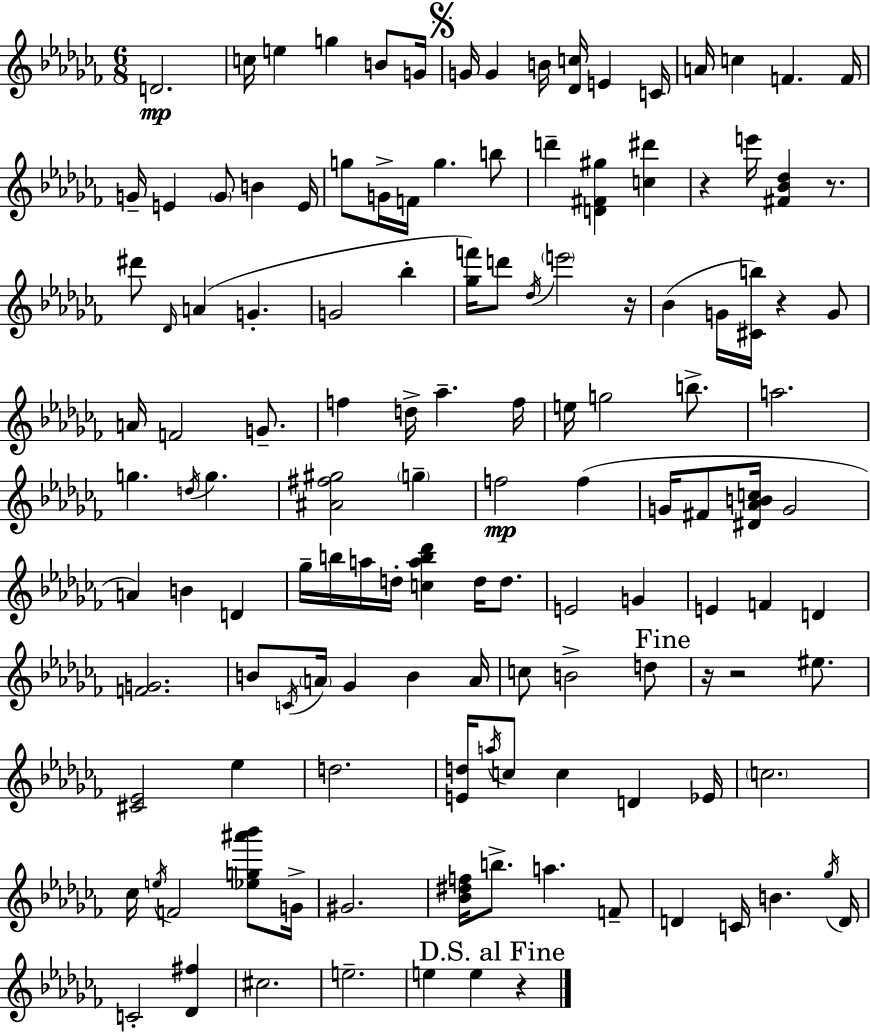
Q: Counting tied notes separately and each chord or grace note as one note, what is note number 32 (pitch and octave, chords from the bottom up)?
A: D#6